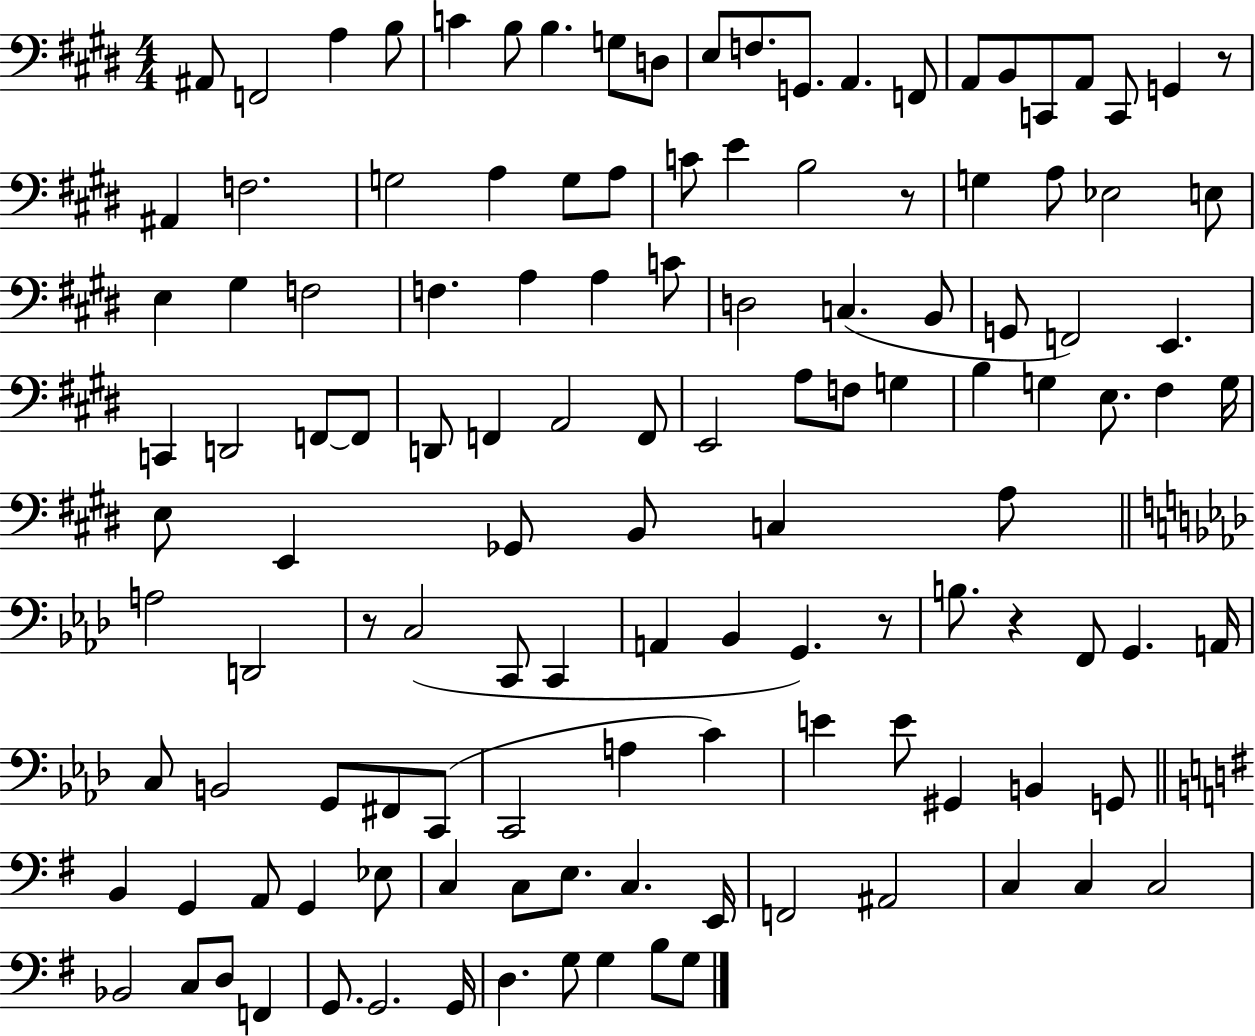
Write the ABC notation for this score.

X:1
T:
M:4/4
L:1/8
K:E clef=bass
^A,, =F,,4 =A,2 B, | =C2 B, B,3 =G, =D, | E, =F,3/2 =G,,3/2 A,,3 =F,, | A,, B,, =C,, A,, =C,, =G,,2 z |
^A,,2 =F,6 | =G,4 A,2 =G, A, | =C E2 B,4 z | =G,2 A, _E,4 =E, |
E,2 G,2 =F,4 | =F,3 A,2 A,2 =C | =D,4 (=C,3 B,, | =G,, =F,,4) E,,3 |
=C,,2 =D,,4 =F,,- =F,, | =D,, =F,,2 A,,4 =F,, | E,,4 A, =F, =G,2 | B,2 =G,2 E,3/2 F,2 =G,/2 |
E, E,,2 _G,, B,, =C,2 A, ||
K:Fm clef=bass
=A,4 =D,,4 | z (C,4 C,, C,,2 | =A,,2 B,,2 G,,3) z | =B,3/2 z2 F,, G,,3 =A,,/2 |
C, =B,,4 G,, ^F,, (C,, | C,,4 =A,2 C2) | =E2 =E ^G,,2 =B,,2 =G,, ||
K:G clef=bass
B,,2 G,,2 A,, G,,2 _E, | C,2 C, E,3/2 C,3 E,,/2 | =F,,4 ^A,,4 | C,2 C,2 C,4 |
_B,,4 C, D, =F,,2 | G,,3/2 G,,6 G,,/2 | D,3 G, G,2 B, G, |]